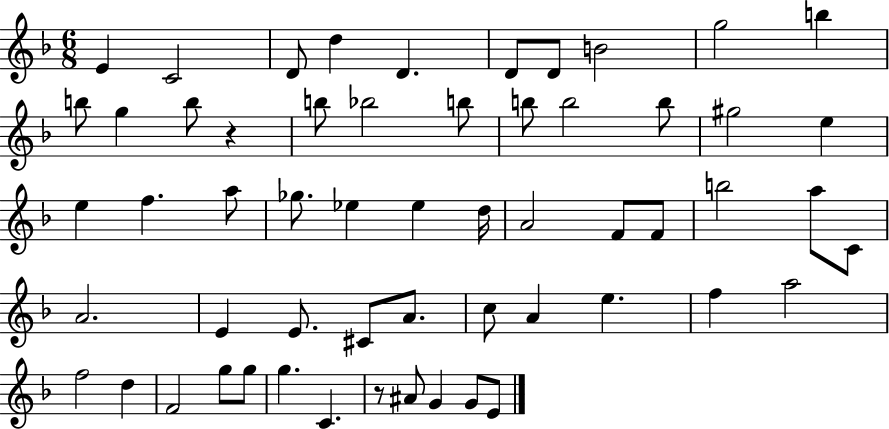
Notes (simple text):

E4/q C4/h D4/e D5/q D4/q. D4/e D4/e B4/h G5/h B5/q B5/e G5/q B5/e R/q B5/e Bb5/h B5/e B5/e B5/h B5/e G#5/h E5/q E5/q F5/q. A5/e Gb5/e. Eb5/q Eb5/q D5/s A4/h F4/e F4/e B5/h A5/e C4/e A4/h. E4/q E4/e. C#4/e A4/e. C5/e A4/q E5/q. F5/q A5/h F5/h D5/q F4/h G5/e G5/e G5/q. C4/q. R/e A#4/e G4/q G4/e E4/e